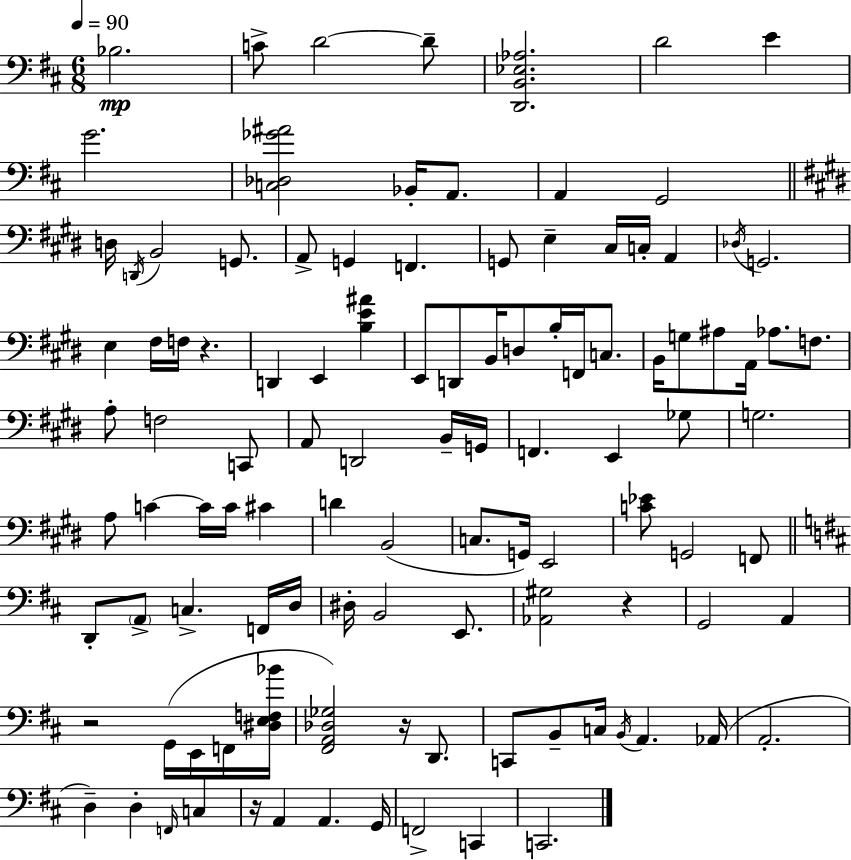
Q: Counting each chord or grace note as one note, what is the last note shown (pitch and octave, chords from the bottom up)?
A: C2